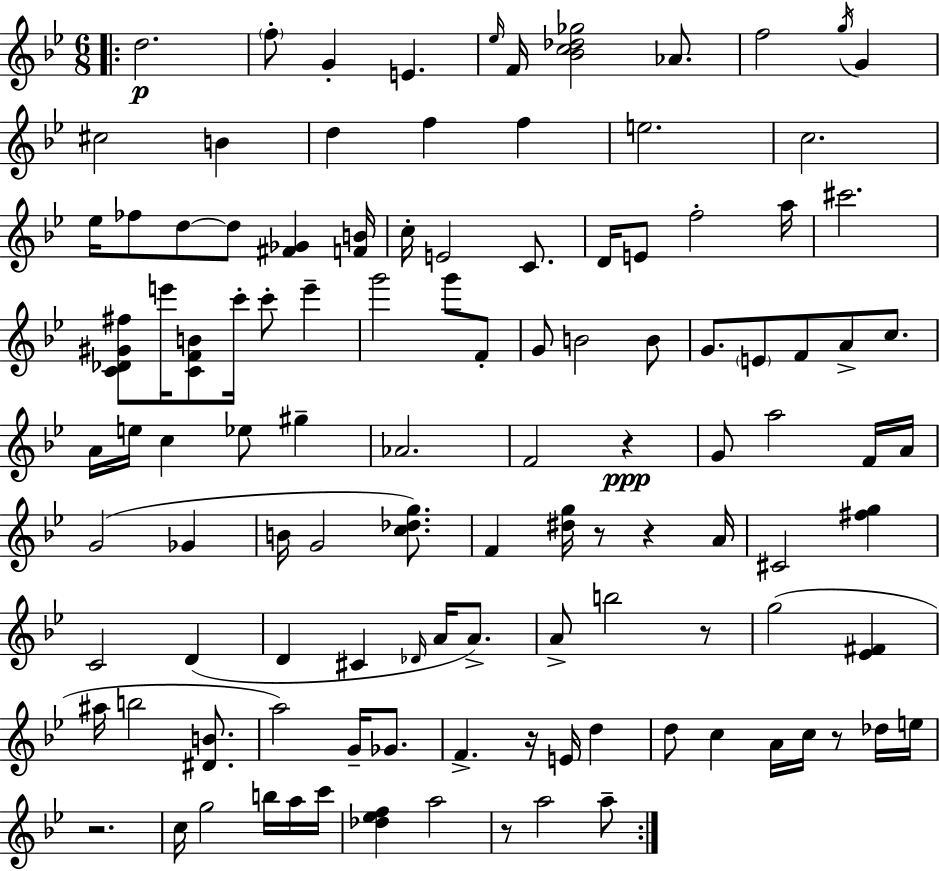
{
  \clef treble
  \numericTimeSignature
  \time 6/8
  \key bes \major
  \repeat volta 2 { \bar ".|:" d''2.\p | \parenthesize f''8-. g'4-. e'4. | \grace { ees''16 } f'16 <bes' c'' des'' ges''>2 aes'8. | f''2 \acciaccatura { g''16 } g'4 | \break cis''2 b'4 | d''4 f''4 f''4 | e''2. | c''2. | \break ees''16 fes''8 d''8~ d''8 <fis' ges'>4 <f' b'>16 | c''16-. e'2 c'8. | d'16 e'8 f''2-. a''16 | cis'''2. | \break <c' des' gis' fis''>8 e'''16 <c' f' b'>8 c'''16-. c'''8-. e'''4-- | g'''2 g'''8 f'8-. | g'8 b'2 b'8 | g'8. \parenthesize e'8 f'8 a'8-> c''8. | \break a'16 e''16 c''4 ees''8 gis''4-- | aes'2. | f'2 r4\ppp | g'8 a''2 f'16 a'16 | \break g'2( ges'4 | b'16 g'2 <c'' des'' g''>8.) | f'4 <dis'' g''>16 r8 r4 a'16 | cis'2 <fis'' g''>4 | \break c'2 d'4( | d'4 cis'4 \grace { des'16 } a'16 a'8.->) | a'8-> b''2 r8 | g''2( <ees' fis'>4 | \break ais''16 b''2 <dis' b'>8. | a''2) g'16-- ges'8. | f'4.-> r16 e'16 d''4 | d''8 c''4 a'16 c''16 r8 des''16 e''16 | \break r2. | c''16 g''2 b''16 a''16 c'''16 | <des'' ees'' f''>4 a''2 | r8 a''2 a''8-- | \break }
}